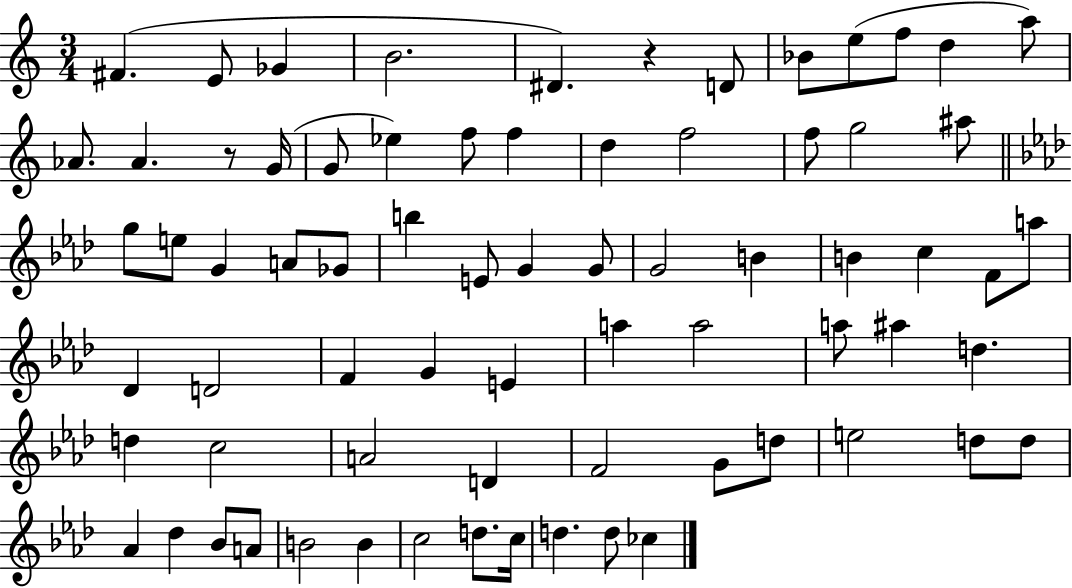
F#4/q. E4/e Gb4/q B4/h. D#4/q. R/q D4/e Bb4/e E5/e F5/e D5/q A5/e Ab4/e. Ab4/q. R/e G4/s G4/e Eb5/q F5/e F5/q D5/q F5/h F5/e G5/h A#5/e G5/e E5/e G4/q A4/e Gb4/e B5/q E4/e G4/q G4/e G4/h B4/q B4/q C5/q F4/e A5/e Db4/q D4/h F4/q G4/q E4/q A5/q A5/h A5/e A#5/q D5/q. D5/q C5/h A4/h D4/q F4/h G4/e D5/e E5/h D5/e D5/e Ab4/q Db5/q Bb4/e A4/e B4/h B4/q C5/h D5/e. C5/s D5/q. D5/e Cb5/q